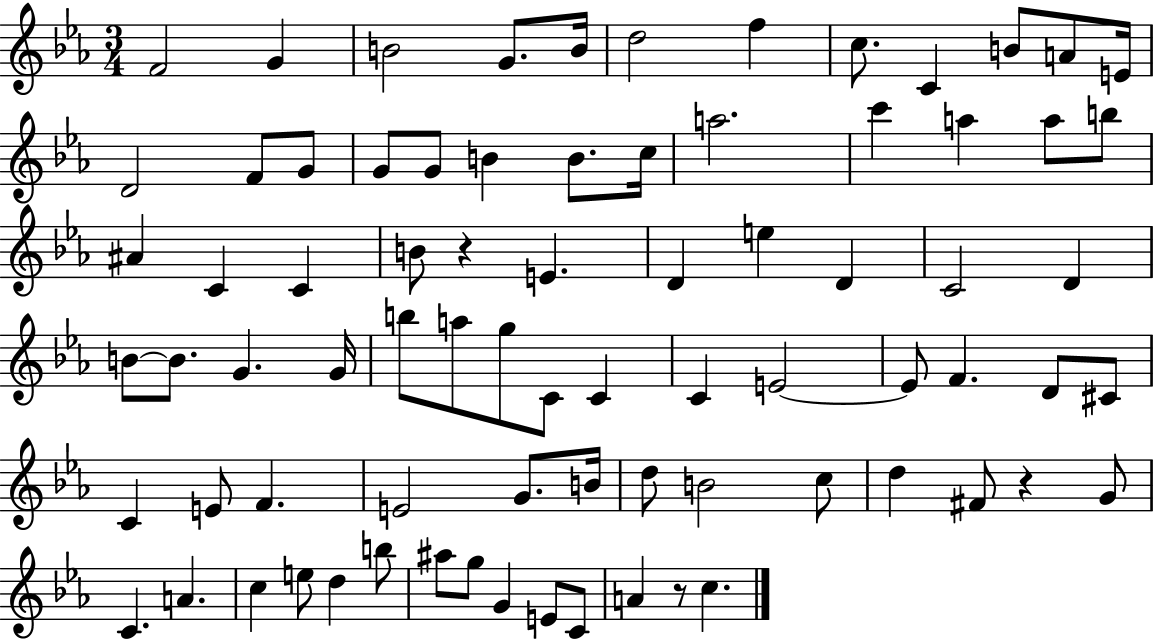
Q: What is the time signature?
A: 3/4